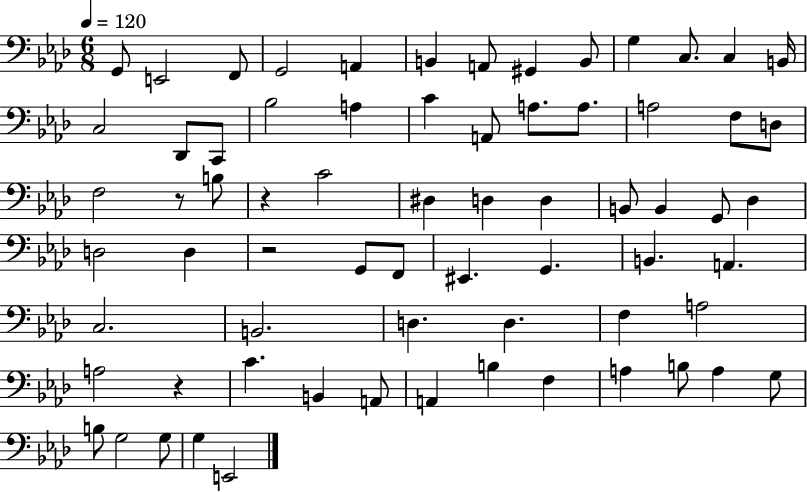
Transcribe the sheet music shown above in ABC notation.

X:1
T:
M:6/8
L:1/8
Q:1/4=120
K:Ab clef=bass
G,, =E,,4 F,, | G,,4 =A,,2 | =B,,2 =A,, ^G,,2 =B,, | G,2 C,3/2 C,2 =B,,/2 |
C,4 D,, C,, | B,4 =A,2 | C2 =A,, =A,3/2 =A,3/2 | =A,4 F, =D, |
F,4 z =B, | z2 C4 | ^D,2 =D,2 =D,2 | =B,, =B,,2 G,, D,2 |
=D,4 =D,2 | z4 G,, F,, | ^E,,3 G,,3 | =B,,3 =A,,3 |
C,6 | =B,,6 | =D,3 =D,3 | F,2 =A,4 |
=A,4 z2 | C3 =B,,2 =A,, | =A,,2 =B,2 F,2 | =A,2 =B, =A,2 G, |
=B, G,4 G, | G,2 =E,,4 |]